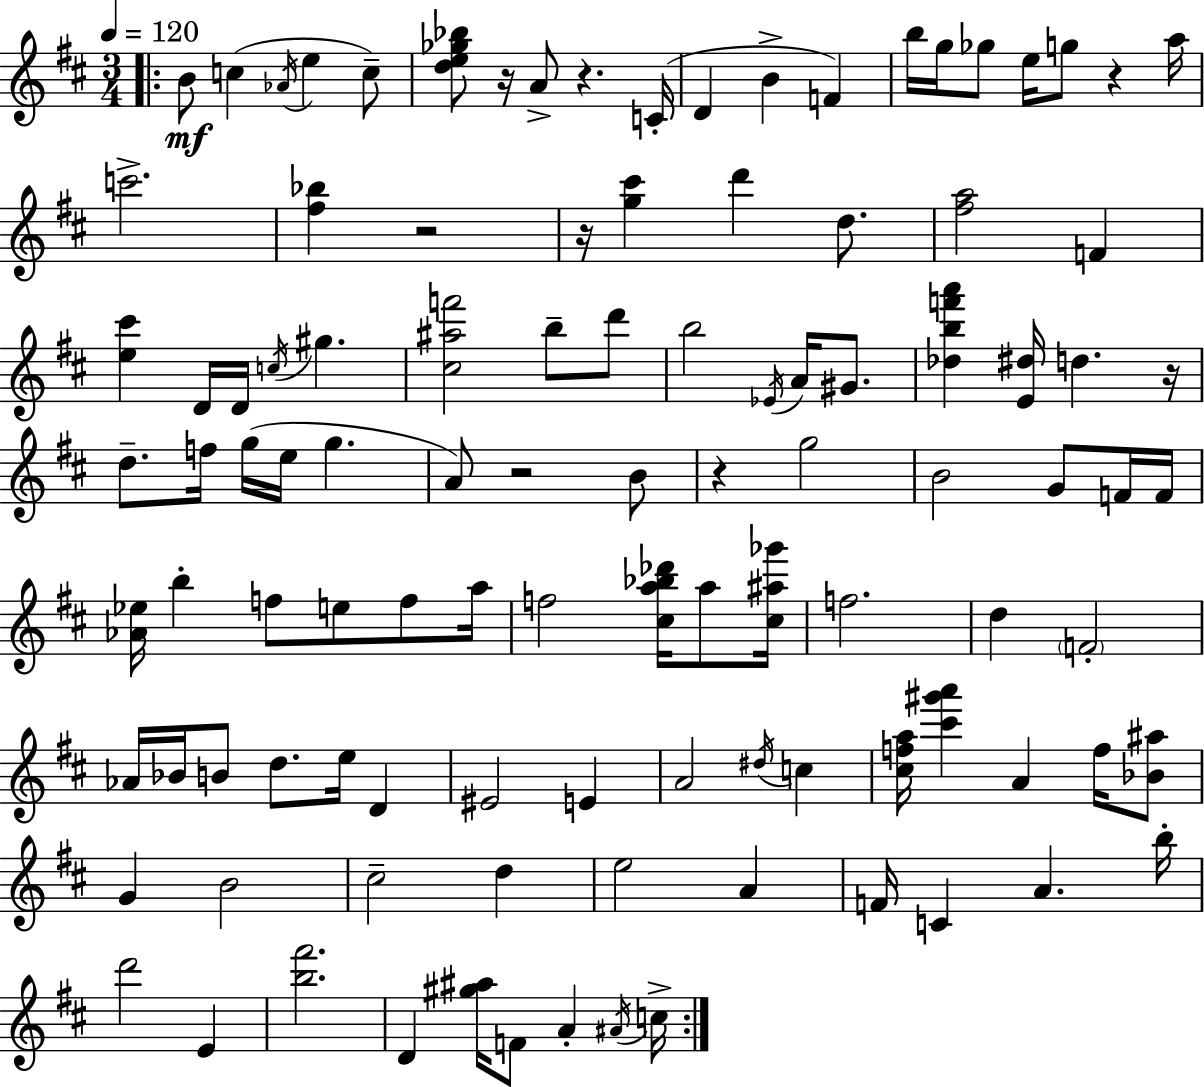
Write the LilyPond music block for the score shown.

{
  \clef treble
  \numericTimeSignature
  \time 3/4
  \key d \major
  \tempo 4 = 120
  \repeat volta 2 { \bar ".|:" b'8\mf c''4( \acciaccatura { aes'16 } e''4 c''8--) | <d'' e'' ges'' bes''>8 r16 a'8-> r4. c'16-.( | d'4 b'4-> f'4) | b''16 g''16 ges''8 e''16 g''8 r4 a''16 | \break c'''2.-> | <fis'' bes''>4 r2 | r16 <g'' cis'''>4 d'''4 d''8. | <fis'' a''>2 f'4 | \break <e'' cis'''>4 d'16 d'16 \acciaccatura { c''16 } gis''4. | <cis'' ais'' f'''>2 b''8-- d'''8 | b''2 \acciaccatura { ees'16 } a'16 gis'8. | <des'' b'' f''' a'''>4 <e' dis''>16 d''4. r16 | \break d''8.-- f''16 g''16( e''16 g''4. | a'8) r2 b'8 | r4 g''2 | b'2 g'8 f'16 f'16 | \break <aes' ees''>16 b''4-. f''8 e''8 f''8 a''16 | f''2 <cis'' a'' bes'' des'''>16 a''8 <cis'' ais'' ges'''>16 | f''2. | d''4 \parenthesize f'2-. | \break aes'16 bes'16 b'8 d''8. e''16 d'4 | eis'2 e'4 | a'2 \acciaccatura { dis''16 } c''4 | <cis'' f'' a''>16 <cis''' gis''' a'''>4 a'4 f''16 <bes' ais''>8 | \break g'4 b'2 | cis''2-- d''4 | e''2 a'4 | f'16 c'4 a'4. b''16-. | \break d'''2 e'4 | <b'' fis'''>2. | d'4 <gis'' ais''>16 f'8 a'4-. \acciaccatura { ais'16 } c''16-> | }
}